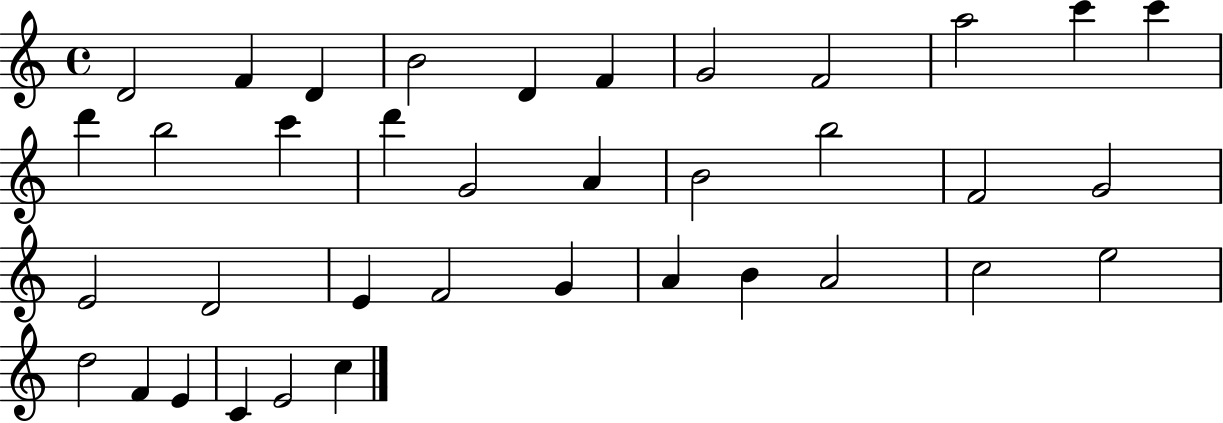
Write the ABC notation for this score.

X:1
T:
M:C
L:1/8
K:C
D4 F2 D2 | B4 D2 F2 | G4 F4 | a4 c'2 c'2 |
d'2 b4 c'2 | d'2 G4 A2 | B4 b4 | F4 G4 |
E4 D4 | E2 F4 G2 | A2 B2 A4 | c4 e4 |
d4 F2 E2 | C2 E4 c2 |]